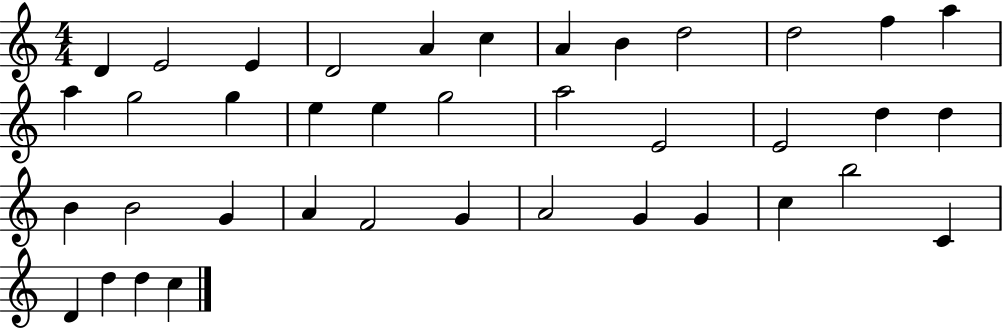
{
  \clef treble
  \numericTimeSignature
  \time 4/4
  \key c \major
  d'4 e'2 e'4 | d'2 a'4 c''4 | a'4 b'4 d''2 | d''2 f''4 a''4 | \break a''4 g''2 g''4 | e''4 e''4 g''2 | a''2 e'2 | e'2 d''4 d''4 | \break b'4 b'2 g'4 | a'4 f'2 g'4 | a'2 g'4 g'4 | c''4 b''2 c'4 | \break d'4 d''4 d''4 c''4 | \bar "|."
}